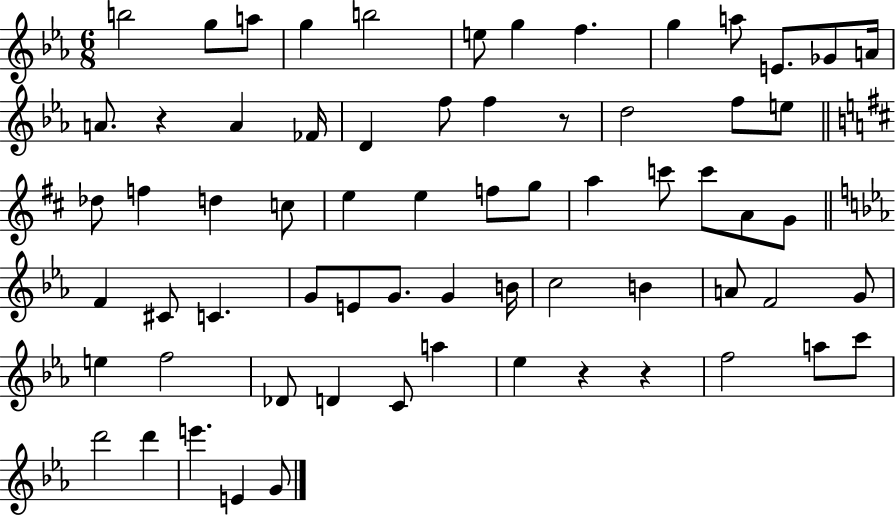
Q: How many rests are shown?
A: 4